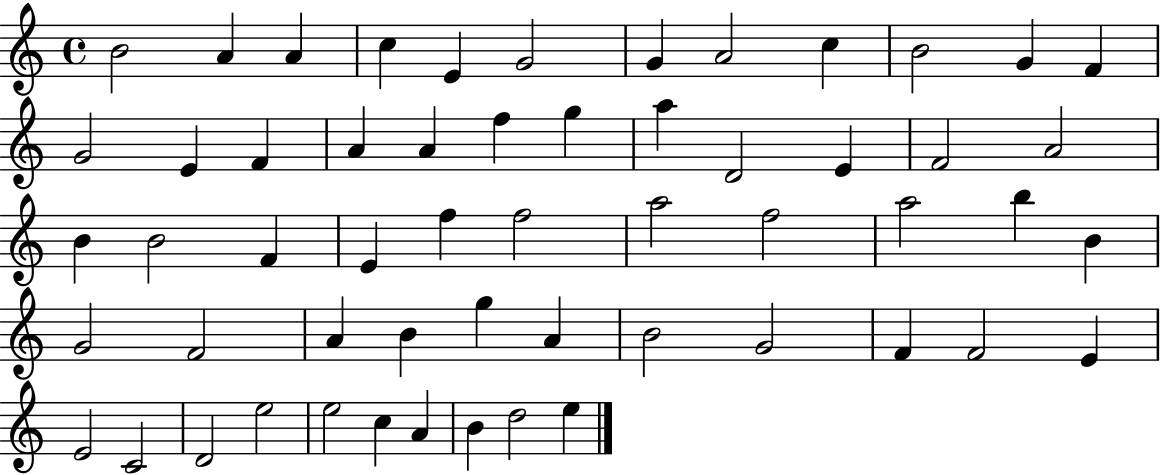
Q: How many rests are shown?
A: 0